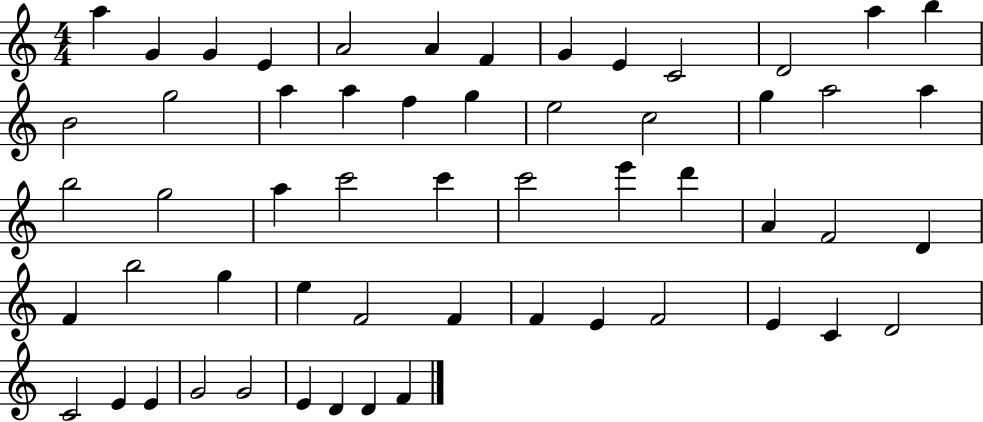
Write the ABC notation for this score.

X:1
T:
M:4/4
L:1/8
K:C
a2 G2 G2 E2 | A4 A2 F2 | G2 E2 C4 | D4 a2 b2 |
B4 g4 | a2 a2 f2 g2 | e4 c4 | g2 a4 a2 |
b4 g4 | a2 c'4 c'2 | c'4 e'2 d'2 | A2 F4 D2 |
F2 b4 g2 | e2 F4 F2 | F2 E2 F4 | E2 C2 D4 |
C4 E2 E2 | G4 G4 | E2 D2 D2 F2 |]